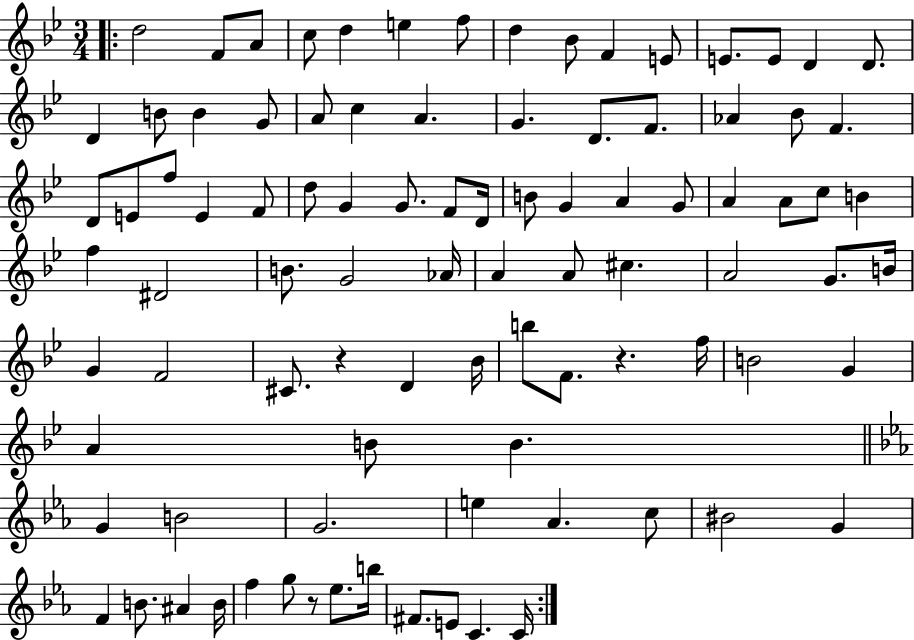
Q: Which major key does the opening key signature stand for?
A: Bb major